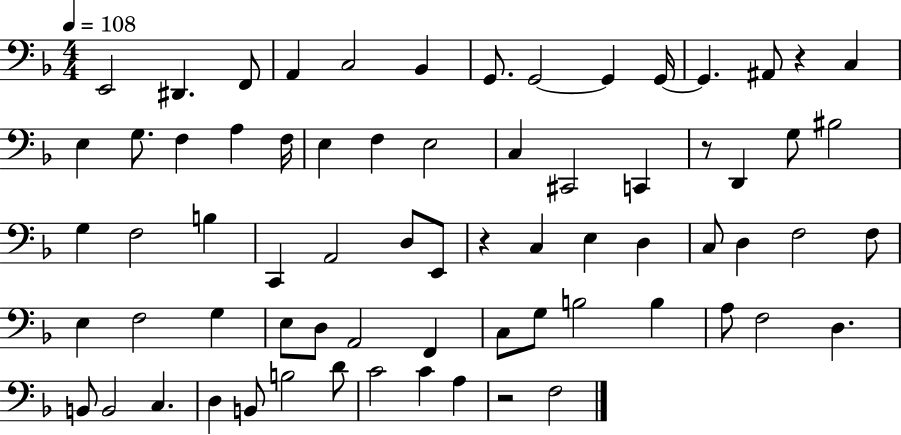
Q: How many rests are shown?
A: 4